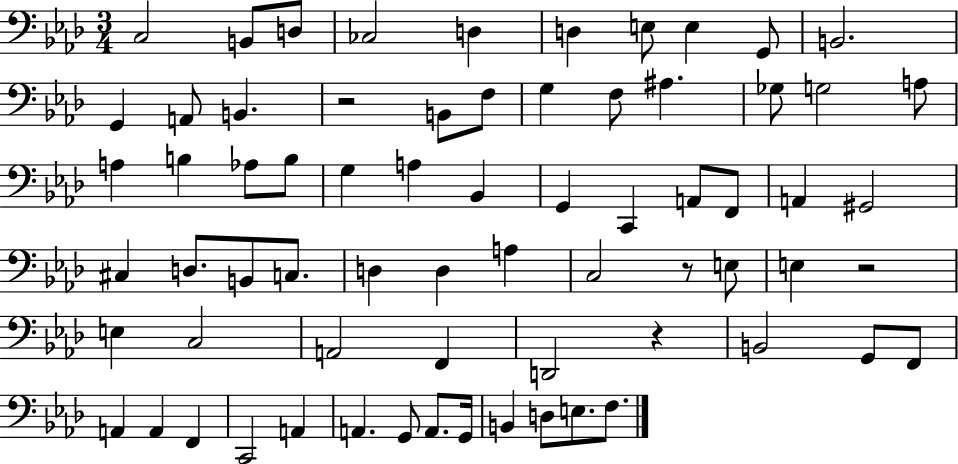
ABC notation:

X:1
T:
M:3/4
L:1/8
K:Ab clef=bass
C,4 =B,, =D, | _C,4 =D,2 | =D,2 =E, =E,2 G,, | =B,,6 |
G,,2 =A,, =B,,3 | z4 =B,, F, | G,2 F, ^A,3 | _G, =G,4 =A, |
=A,2 =B,2 _A, =B, | G,2 =A,2 B,,2 | G,,2 C,,2 =A,, F,, | =A,,2 ^G,,4 |
^C,2 =D,3/2 =B,, =C,3/2 | =D,2 =D,2 =A,2 | C,4 z =E, | =E,2 z4 |
=E,2 C,4 | =A,,4 F,,2 | =D,,4 z2 | =B,,4 G,, F,, |
=A,,2 =A,,2 F,,2 | C,,4 =A,,2 | =A,,3 G,, =A,,3/2 G,,/2 | =B,,2 =D, =E,3/2 F,3/2 |]